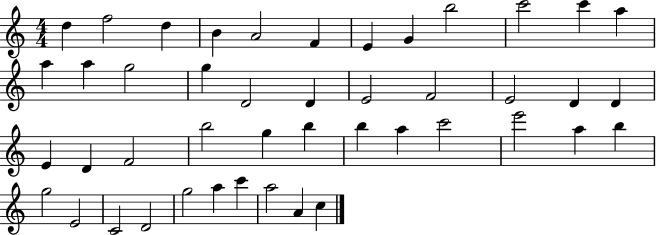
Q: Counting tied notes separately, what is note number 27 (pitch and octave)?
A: B5